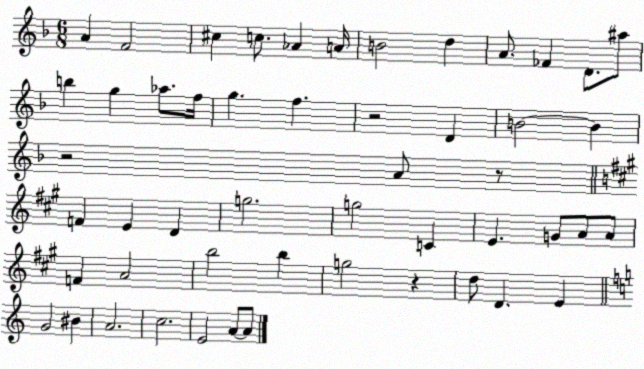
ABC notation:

X:1
T:
M:6/8
L:1/8
K:F
A2 F4 | ^c2 =c3/2 _A2 =A/2 | =B4 d2 | A3/2 _F2 D3/2 ^a |
=b2 g2 _a3/2 f/2 | g3 f3 | z4 D2 | =B4- =B2 |
z4 A z ||
K:A
=F2 E2 D2 | =g6 | =g4 =C2 | E3 =G A A |
=F2 A4 | b4 b2 | =g4 z2 | d D3 E2 ||
K:C
G4 ^B2 | A6 | c6 | E4 A- A |]